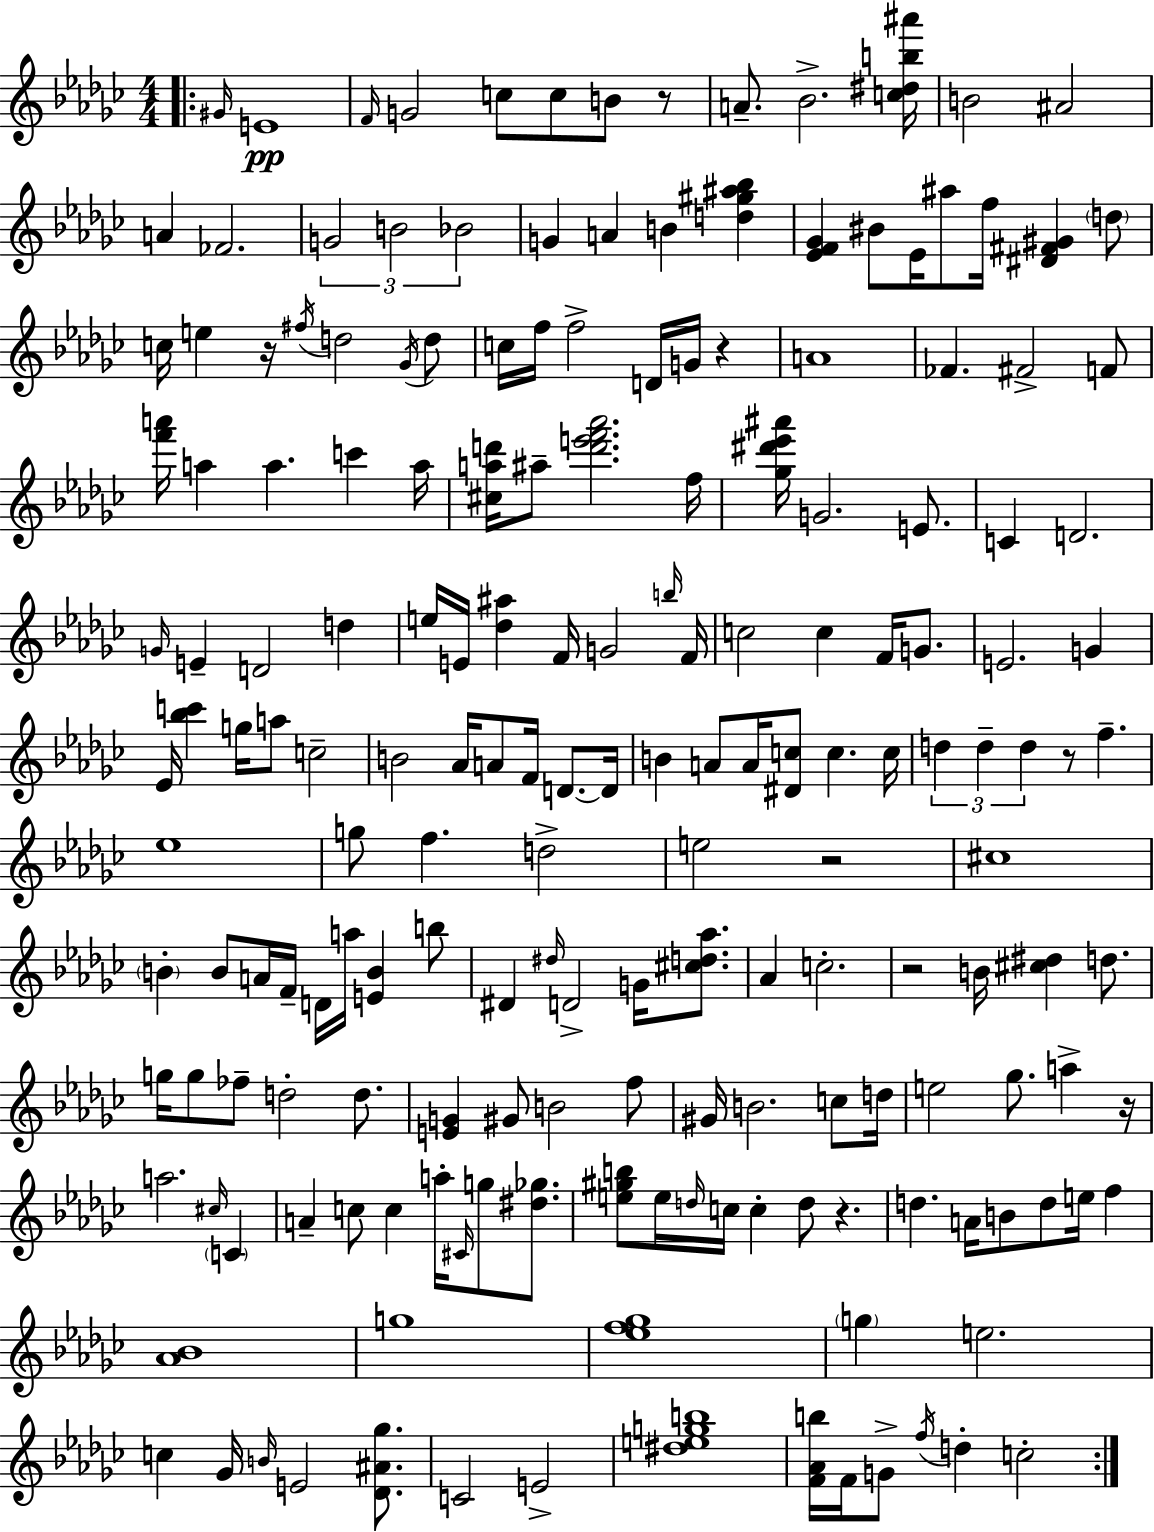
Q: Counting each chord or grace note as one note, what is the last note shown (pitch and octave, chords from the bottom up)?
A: C5